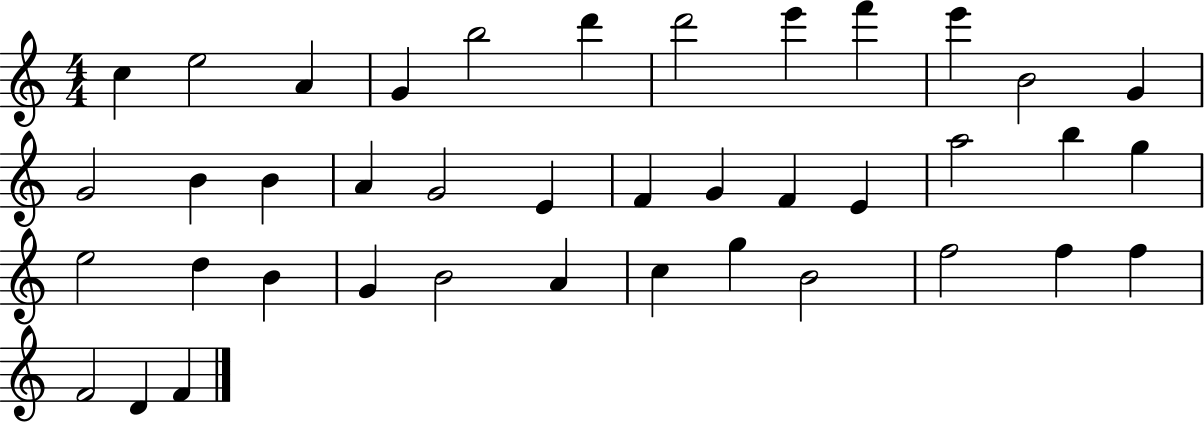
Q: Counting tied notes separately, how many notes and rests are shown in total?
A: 40